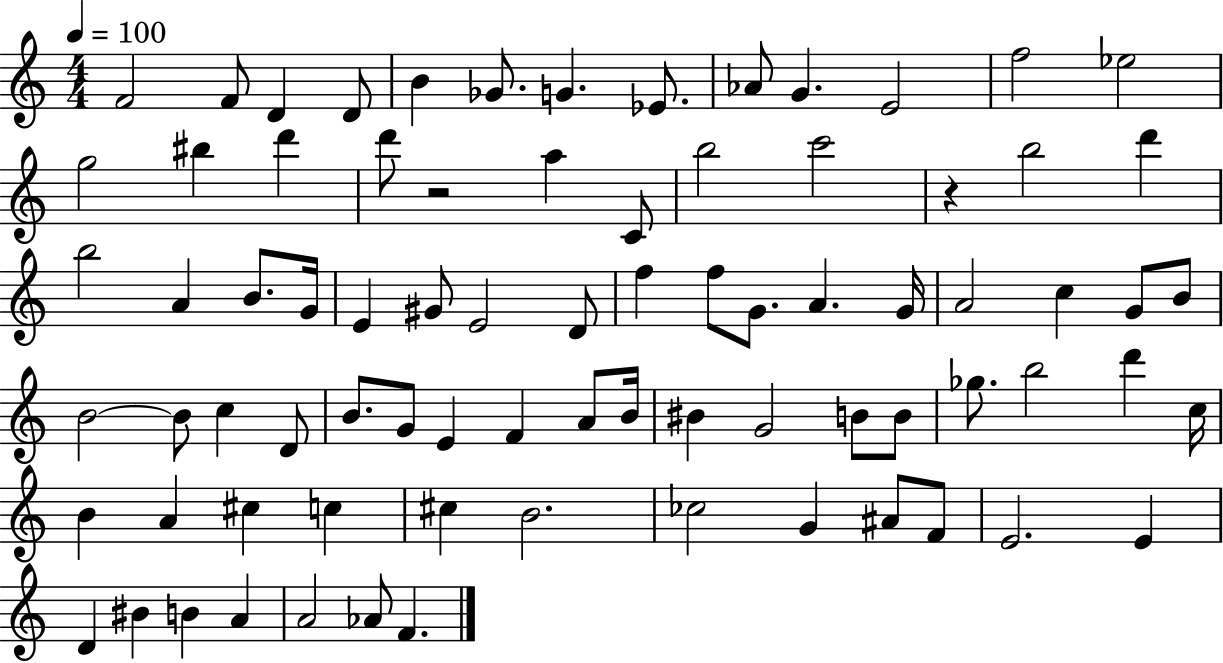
X:1
T:
M:4/4
L:1/8
Q:1/4=100
K:C
F4 F D2 D | B2 _G3/2 =G3 _E3/2 | _A G3 E4 | f4 _e4 |
g4 ^b2 d'2 | d' z4 a2 C | b4 c'4 | z2 b4 d'2 |
b4 A2 B3/2 G/2 | E2 ^G E4 D | f2 f G3/2 A3 G/2 | A4 c2 G B |
B4- B c2 D | B3/2 G E2 F2 A B/2 | ^B2 G4 =B =B | _g3/2 b4 d'2 c/2 |
B2 A2 ^c2 =c2 | ^c2 B6 | _c4 G2 ^A F | E6 E2 |
D2 ^B2 =B2 A2 | A4 _A F3 |]